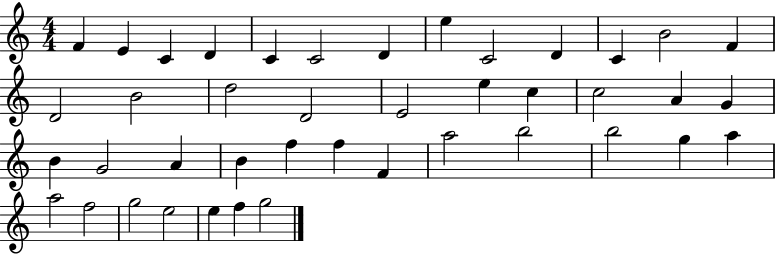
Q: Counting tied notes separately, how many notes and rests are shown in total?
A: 42